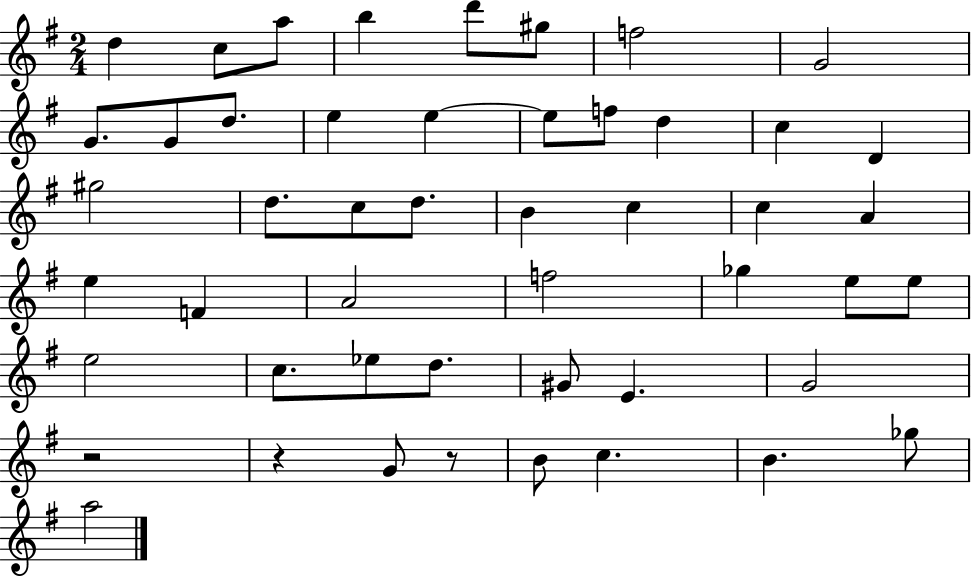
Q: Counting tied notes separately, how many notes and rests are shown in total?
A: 49